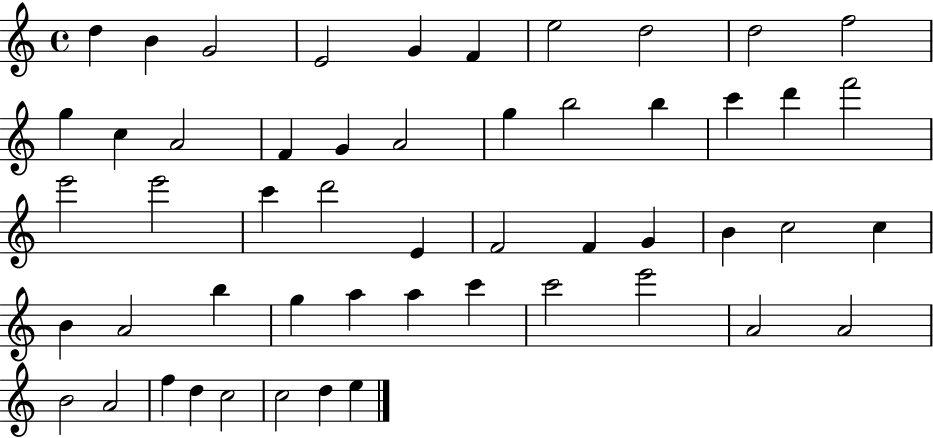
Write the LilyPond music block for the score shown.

{
  \clef treble
  \time 4/4
  \defaultTimeSignature
  \key c \major
  d''4 b'4 g'2 | e'2 g'4 f'4 | e''2 d''2 | d''2 f''2 | \break g''4 c''4 a'2 | f'4 g'4 a'2 | g''4 b''2 b''4 | c'''4 d'''4 f'''2 | \break e'''2 e'''2 | c'''4 d'''2 e'4 | f'2 f'4 g'4 | b'4 c''2 c''4 | \break b'4 a'2 b''4 | g''4 a''4 a''4 c'''4 | c'''2 e'''2 | a'2 a'2 | \break b'2 a'2 | f''4 d''4 c''2 | c''2 d''4 e''4 | \bar "|."
}